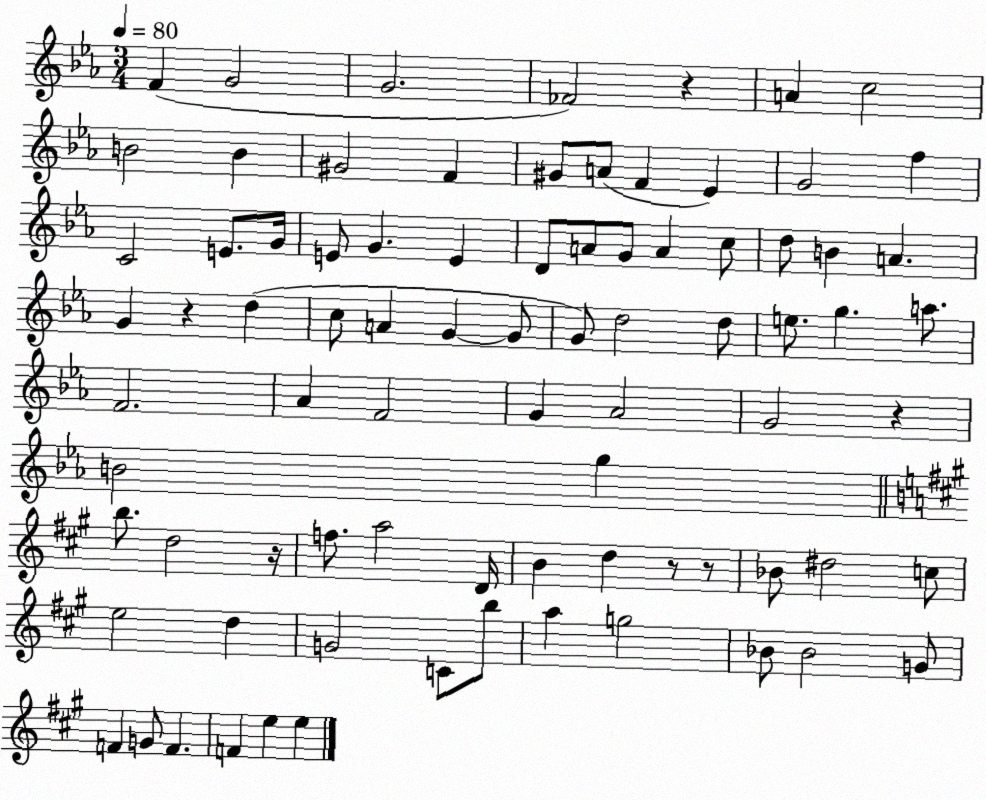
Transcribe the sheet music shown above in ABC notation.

X:1
T:
M:3/4
L:1/8
Q:1/4=80
K:Eb
(F2 G4 | G6 | _F4) z2 | =A2 c4 |
=B4 =B2 | ^G4 F2 | ^G (=A F2 E2) | G4 f2 |
C4 =E3/2 G/2 | =E G3 =E2 | D =A G =A2 c | d =B2 =A3 |
G2 z2 (d2 | c =A2 G2- G | G) d4 d | =e3/2 g3 =a3/2 |
F6 | A2 F4 | G2 A4 | G4 z2 |
=B4 g2 ||
K:A
b3/2 d4 z/2 | =f3/2 a4 D/2 | B2 d2 z z | _B ^d4 =c |
e4 d2 | =G4 =C b | a2 =g4 | _B _B4 =G |
=F2 =G =F3 | =F2 e2 e2 |]